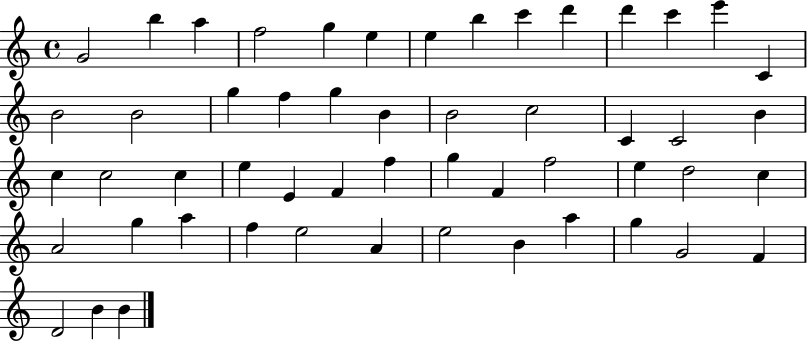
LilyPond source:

{
  \clef treble
  \time 4/4
  \defaultTimeSignature
  \key c \major
  g'2 b''4 a''4 | f''2 g''4 e''4 | e''4 b''4 c'''4 d'''4 | d'''4 c'''4 e'''4 c'4 | \break b'2 b'2 | g''4 f''4 g''4 b'4 | b'2 c''2 | c'4 c'2 b'4 | \break c''4 c''2 c''4 | e''4 e'4 f'4 f''4 | g''4 f'4 f''2 | e''4 d''2 c''4 | \break a'2 g''4 a''4 | f''4 e''2 a'4 | e''2 b'4 a''4 | g''4 g'2 f'4 | \break d'2 b'4 b'4 | \bar "|."
}